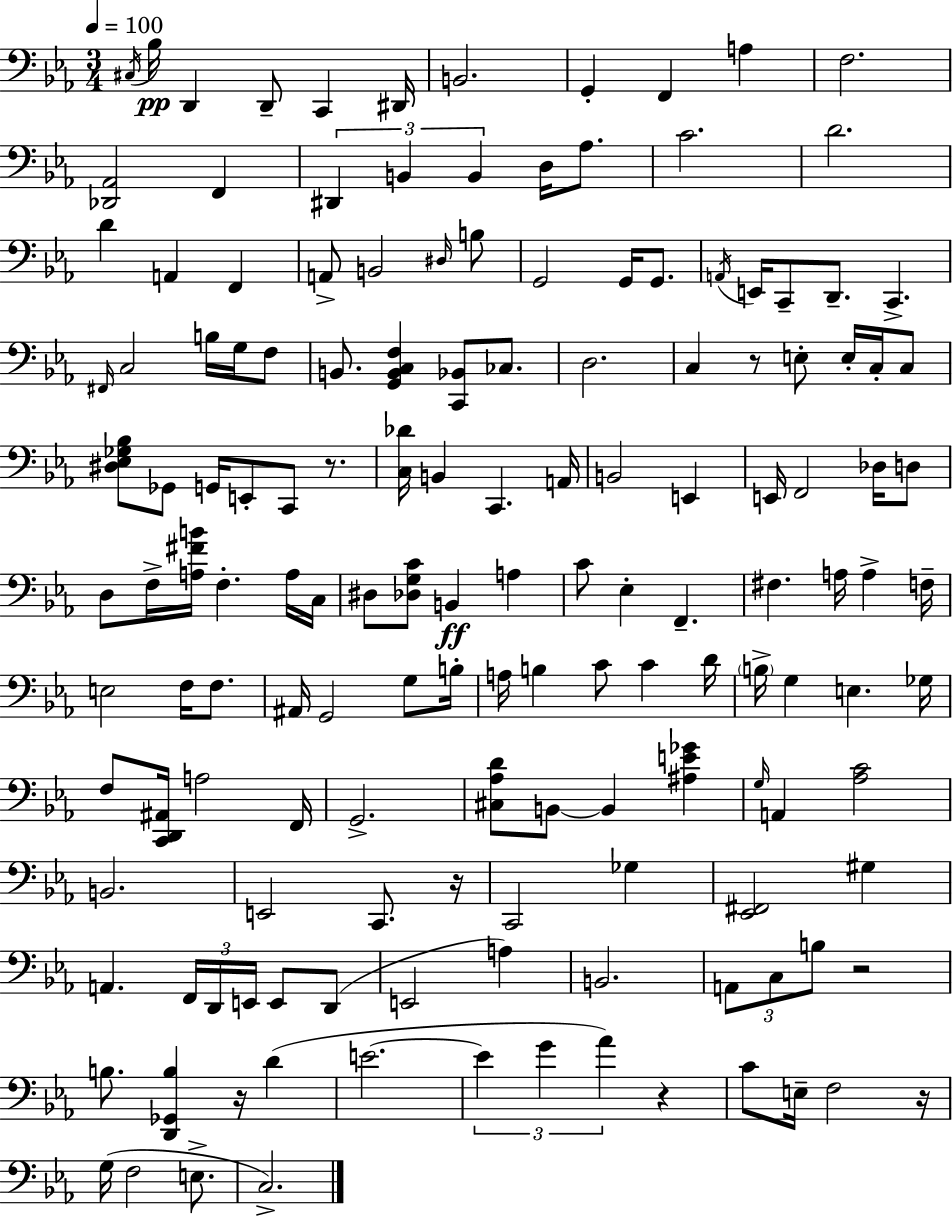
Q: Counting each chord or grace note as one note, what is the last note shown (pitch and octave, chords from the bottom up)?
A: C3